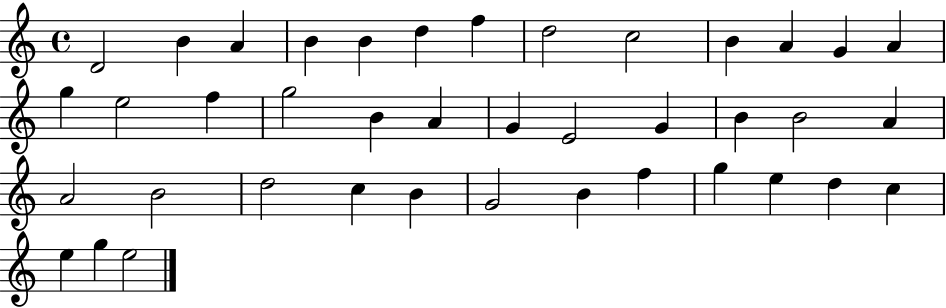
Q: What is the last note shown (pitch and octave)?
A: E5